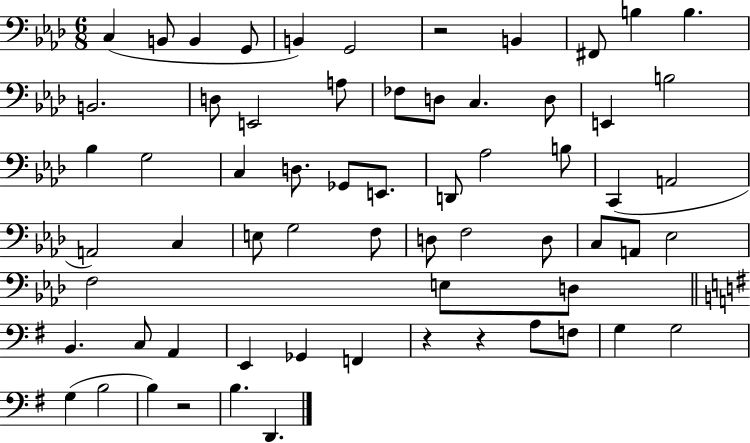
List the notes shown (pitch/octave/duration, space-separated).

C3/q B2/e B2/q G2/e B2/q G2/h R/h B2/q F#2/e B3/q B3/q. B2/h. D3/e E2/h A3/e Fb3/e D3/e C3/q. D3/e E2/q B3/h Bb3/q G3/h C3/q D3/e. Gb2/e E2/e. D2/e Ab3/h B3/e C2/q A2/h A2/h C3/q E3/e G3/h F3/e D3/e F3/h D3/e C3/e A2/e Eb3/h F3/h E3/e D3/e B2/q. C3/e A2/q E2/q Gb2/q F2/q R/q R/q A3/e F3/e G3/q G3/h G3/q B3/h B3/q R/h B3/q. D2/q.